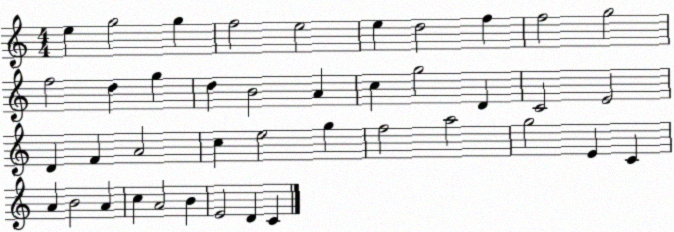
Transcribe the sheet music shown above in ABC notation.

X:1
T:
M:4/4
L:1/8
K:C
e2 g4 g2 | f4 e4 | e2 d4 f2 | f4 g4 |
f4 d2 g2 | d2 B4 A2 | c2 g4 D2 | C4 E4 |
D2 F2 A4 | c2 e4 g2 | f4 a4 | g4 E2 C2 |
A2 B4 A2 | c2 A4 B2 | E4 D2 C2 |]